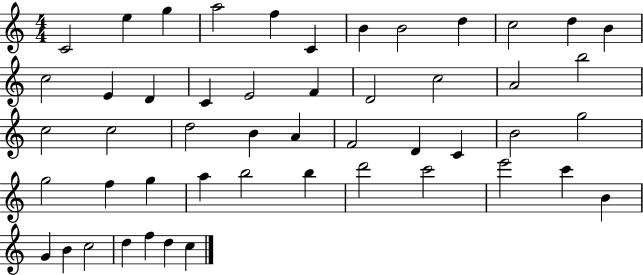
{
  \clef treble
  \numericTimeSignature
  \time 4/4
  \key c \major
  c'2 e''4 g''4 | a''2 f''4 c'4 | b'4 b'2 d''4 | c''2 d''4 b'4 | \break c''2 e'4 d'4 | c'4 e'2 f'4 | d'2 c''2 | a'2 b''2 | \break c''2 c''2 | d''2 b'4 a'4 | f'2 d'4 c'4 | b'2 g''2 | \break g''2 f''4 g''4 | a''4 b''2 b''4 | d'''2 c'''2 | e'''2 c'''4 b'4 | \break g'4 b'4 c''2 | d''4 f''4 d''4 c''4 | \bar "|."
}